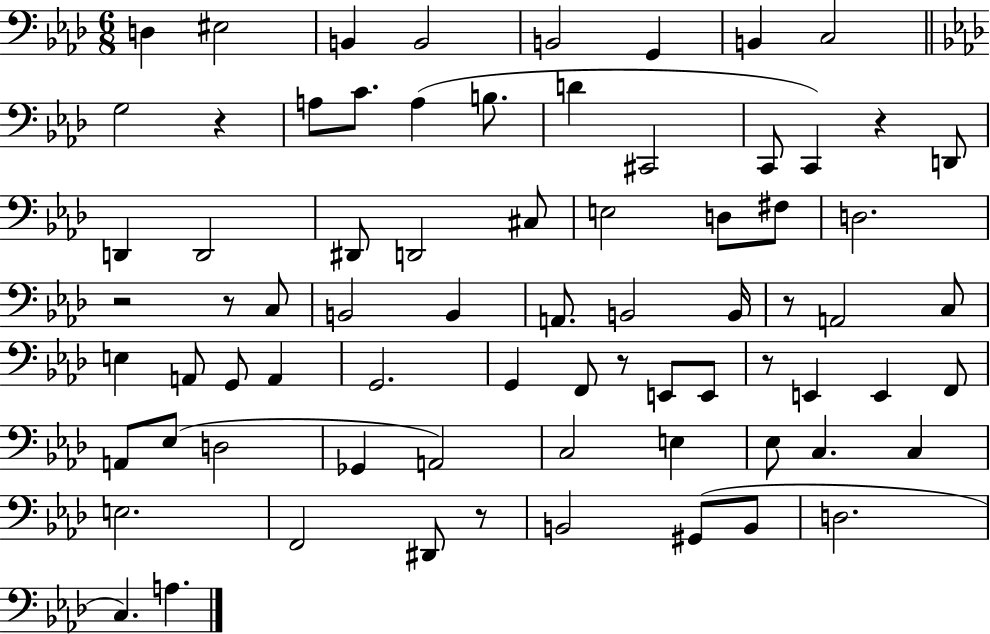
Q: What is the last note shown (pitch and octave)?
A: A3